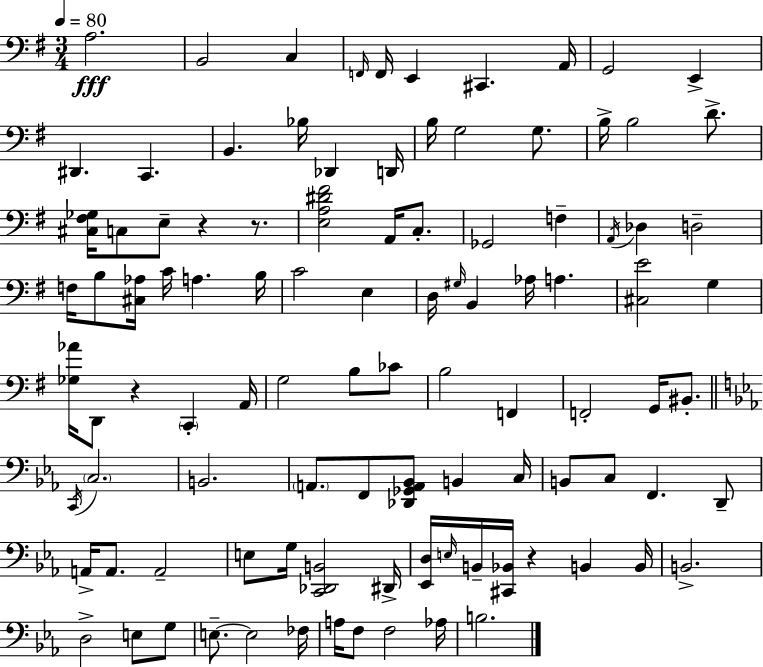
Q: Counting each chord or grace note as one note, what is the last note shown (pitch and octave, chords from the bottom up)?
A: B3